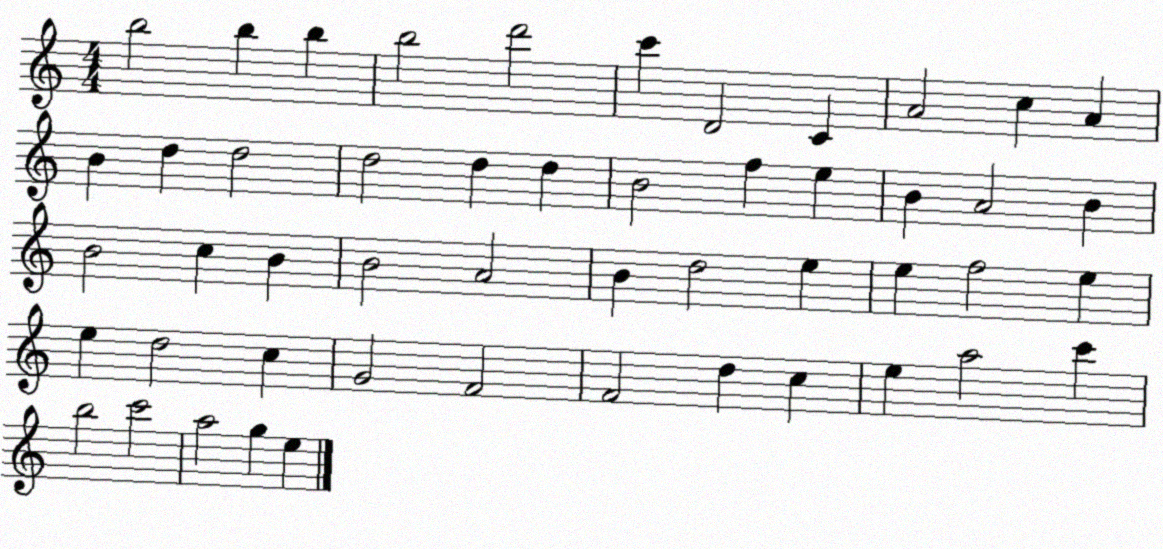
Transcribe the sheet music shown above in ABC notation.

X:1
T:
M:4/4
L:1/8
K:C
b4 b2 b2 | b4 d'4 | c'2 D4 C2 | A4 c2 A2 |
B2 d2 d4 | d4 d2 d2 | B4 f2 e2 | B2 A4 B2 |
B4 c2 B2 | B4 A4 | B2 d4 e2 | e2 f4 e2 |
e2 d4 c2 | G4 F4 | F4 d2 c2 | e2 a4 c'2 |
b4 c'4 | a4 g2 e2 |]